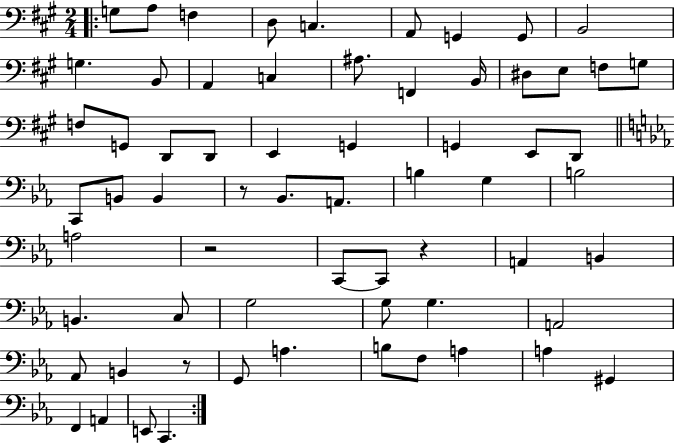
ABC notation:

X:1
T:
M:2/4
L:1/8
K:A clef=bass
|: =G, A, =F,2 | D, =C,3 | A,, =G,,2 =G,, | B,,4 |
=G,3 B,, | A,,2 =C,2 | ^A,3/2 =F,,2 B,,/2 | ^D, E, =F, =G, |
=F, =G,, D,, D,, | E,,2 =G,,2 | =G,,2 E,, D,, ||
K:Eb clef=bass
C,, =B,, =B,,2 | z B,,3/2 =A,,3/2 | =B,2 G,2 | =B,4 |
=A,4 | z4 | C,,- C,, z2 | =A,,2 =B,,2 |
=B,,3 C, | G,4 | G, G,3 | =A,,4 |
A,, =B,,2 z | G,, =A,3 | =B, F, =A,2 | =A,2 ^G,,2 |
F,,2 =A,,2 | =E,, C,,3 :|